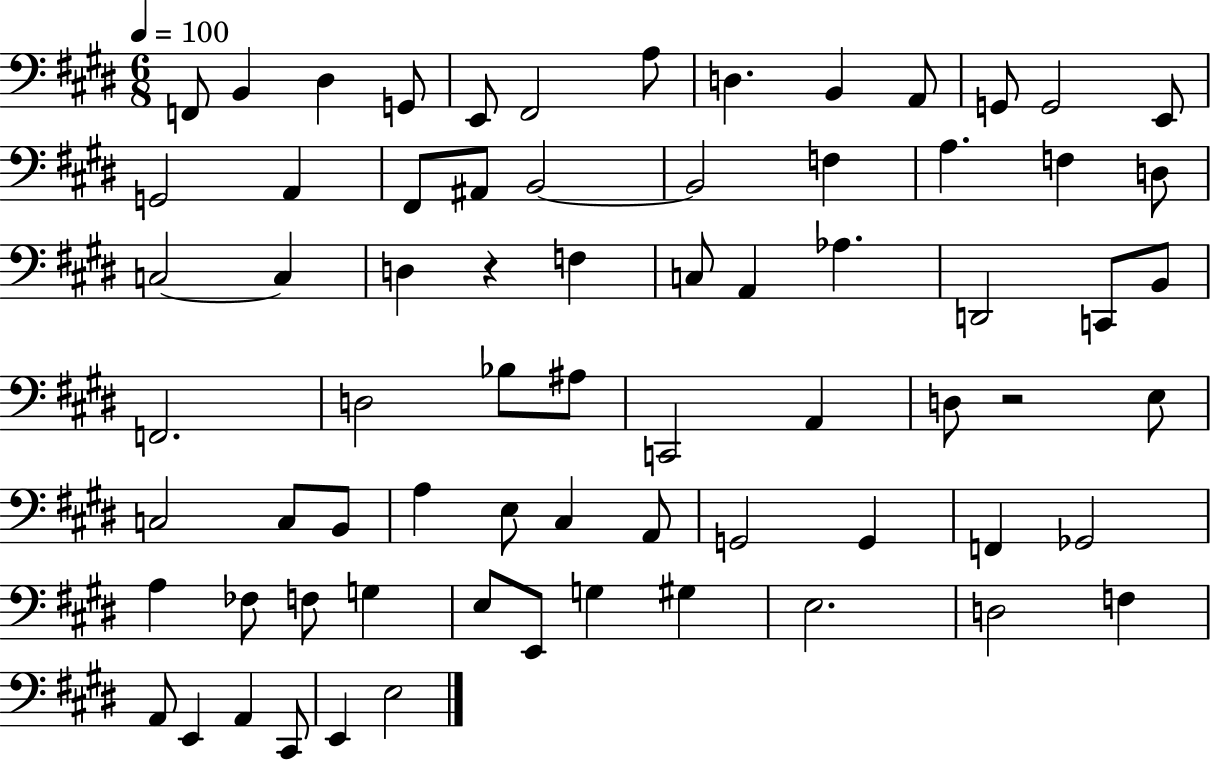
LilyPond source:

{
  \clef bass
  \numericTimeSignature
  \time 6/8
  \key e \major
  \tempo 4 = 100
  f,8 b,4 dis4 g,8 | e,8 fis,2 a8 | d4. b,4 a,8 | g,8 g,2 e,8 | \break g,2 a,4 | fis,8 ais,8 b,2~ | b,2 f4 | a4. f4 d8 | \break c2~ c4 | d4 r4 f4 | c8 a,4 aes4. | d,2 c,8 b,8 | \break f,2. | d2 bes8 ais8 | c,2 a,4 | d8 r2 e8 | \break c2 c8 b,8 | a4 e8 cis4 a,8 | g,2 g,4 | f,4 ges,2 | \break a4 fes8 f8 g4 | e8 e,8 g4 gis4 | e2. | d2 f4 | \break a,8 e,4 a,4 cis,8 | e,4 e2 | \bar "|."
}